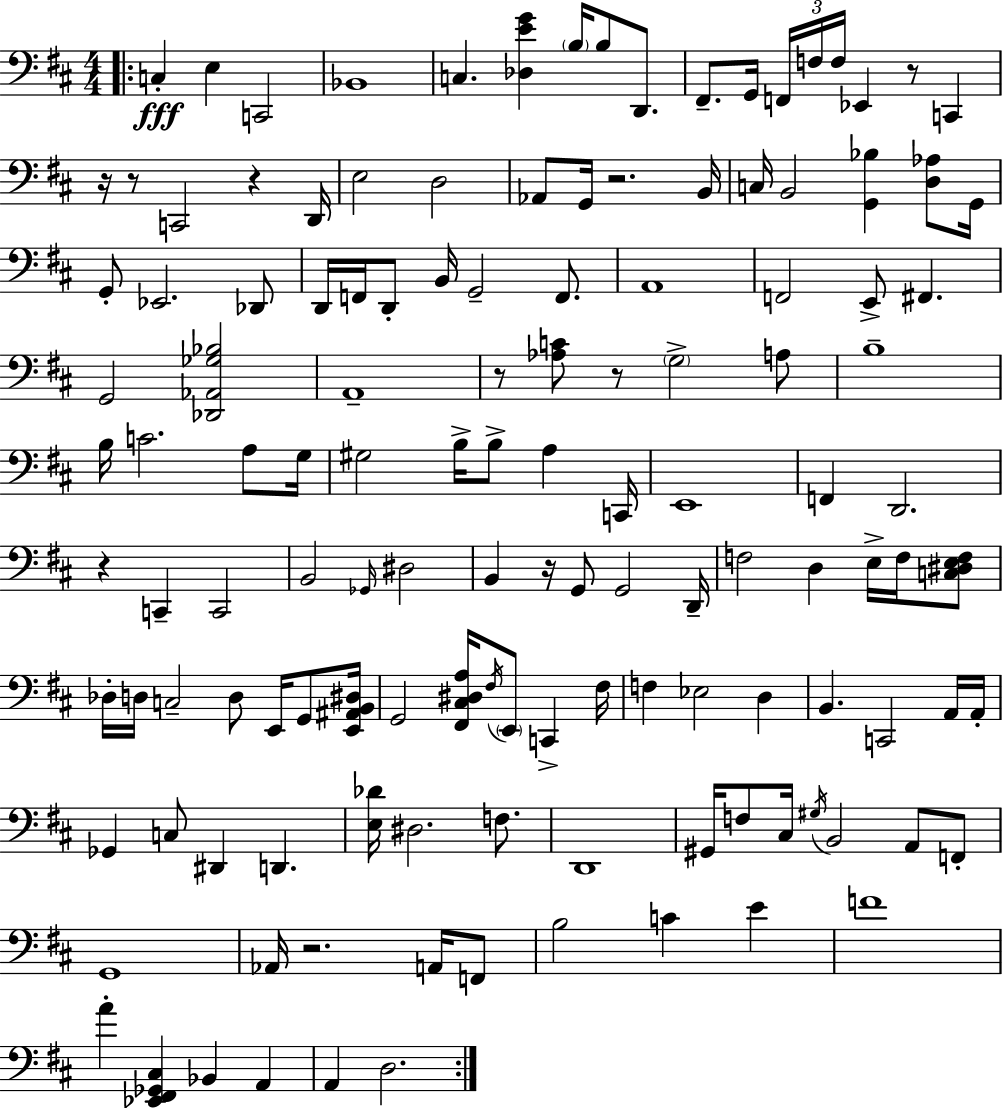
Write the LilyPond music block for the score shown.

{
  \clef bass
  \numericTimeSignature
  \time 4/4
  \key d \major
  \repeat volta 2 { \bar ".|:" c4-.\fff e4 c,2 | bes,1 | c4. <des e' g'>4 \parenthesize b16 b8 d,8. | fis,8.-- g,16 \tuplet 3/2 { f,16 f16 f16 } ees,4 r8 c,4 | \break r16 r8 c,2 r4 d,16 | e2 d2 | aes,8 g,16 r2. b,16 | c16 b,2 <g, bes>4 <d aes>8 g,16 | \break g,8-. ees,2. des,8 | d,16 f,16 d,8-. b,16 g,2-- f,8. | a,1 | f,2 e,8-> fis,4. | \break g,2 <des, aes, ges bes>2 | a,1-- | r8 <aes c'>8 r8 \parenthesize g2-> a8 | b1-- | \break b16 c'2. a8 g16 | gis2 b16-> b8-> a4 c,16 | e,1 | f,4 d,2. | \break r4 c,4-- c,2 | b,2 \grace { ges,16 } dis2 | b,4 r16 g,8 g,2 d,16-- | f2 d4 e16-> f16 <c dis e f>8 | \break des16-. d16 c2-- d8 e,16 g,8 <e, ais, b, dis>16 | g,2 <fis, cis dis a>16 \acciaccatura { fis16 } \parenthesize e,8 c,4-> fis16 | f4 ees2 d4 | b,4. c,2 a,16 a,16-. | \break ges,4 c8 dis,4 d,4. | <e des'>16 dis2. f8. | d,1 | gis,16 f8 cis16 \acciaccatura { gis16 } b,2 a,8 f,8-. | \break g,1 | aes,16 r2. a,16 f,8 | b2 c'4 e'4 | f'1 | \break a'4-. <ees, fis, ges, cis>4 bes,4 a,4 | a,4 d2. | }
}